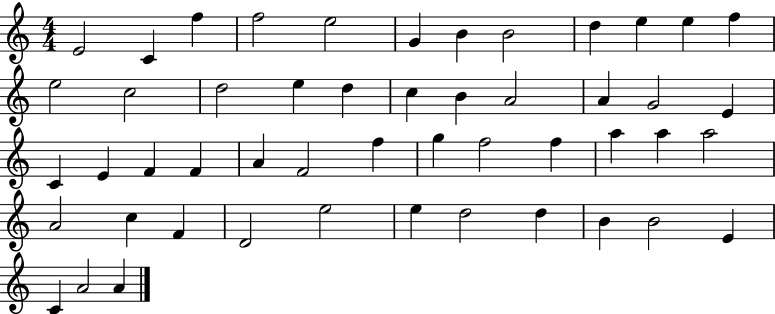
X:1
T:
M:4/4
L:1/8
K:C
E4 C2 f2 | f4 e4 | G2 B2 B4 | d2 e2 e2 f2 |
e4 c4 | d4 e2 d2 | c2 B2 A4 | A2 G4 E2 |
C2 E2 F2 F2 | A2 F4 f2 | g2 f4 f2 | a2 a2 a4 |
A4 c2 F2 | D4 e4 | e2 d4 d2 | B2 B4 E2 |
C2 A4 A2 |]